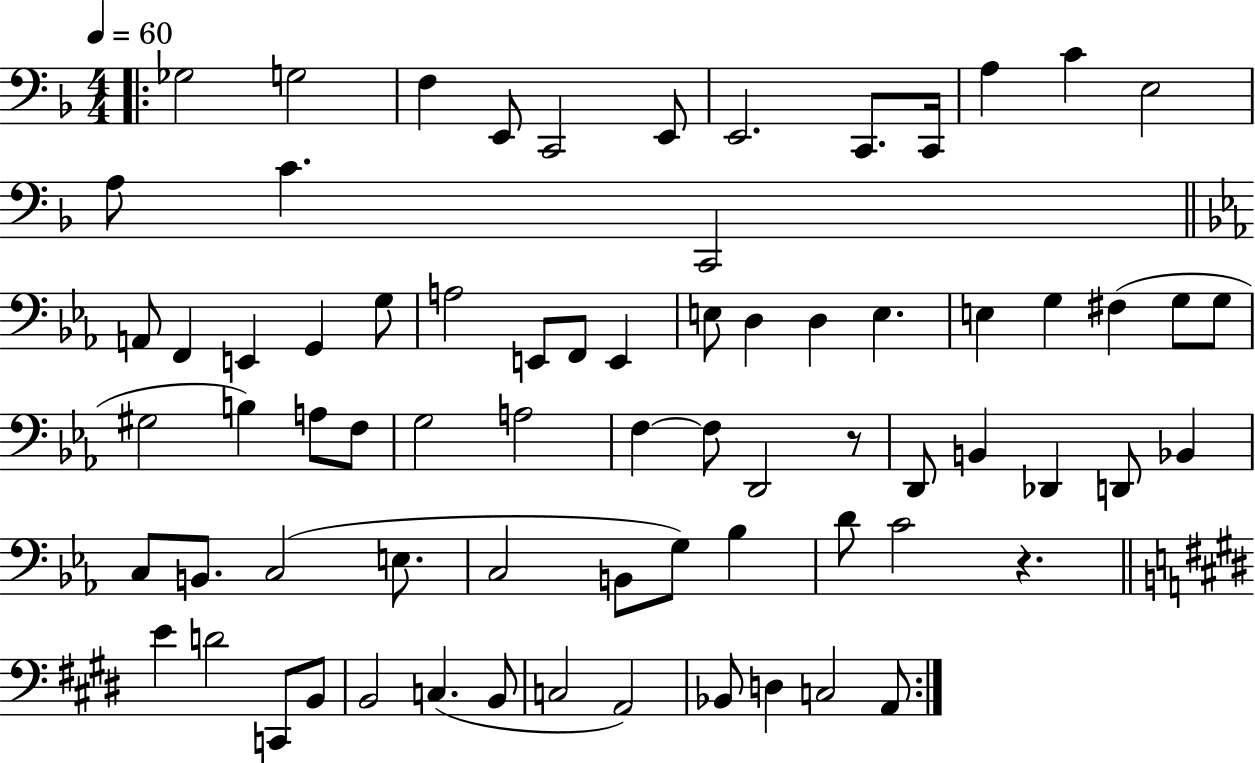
Gb3/h G3/h F3/q E2/e C2/h E2/e E2/h. C2/e. C2/s A3/q C4/q E3/h A3/e C4/q. C2/h A2/e F2/q E2/q G2/q G3/e A3/h E2/e F2/e E2/q E3/e D3/q D3/q E3/q. E3/q G3/q F#3/q G3/e G3/e G#3/h B3/q A3/e F3/e G3/h A3/h F3/q F3/e D2/h R/e D2/e B2/q Db2/q D2/e Bb2/q C3/e B2/e. C3/h E3/e. C3/h B2/e G3/e Bb3/q D4/e C4/h R/q. E4/q D4/h C2/e B2/e B2/h C3/q. B2/e C3/h A2/h Bb2/e D3/q C3/h A2/e